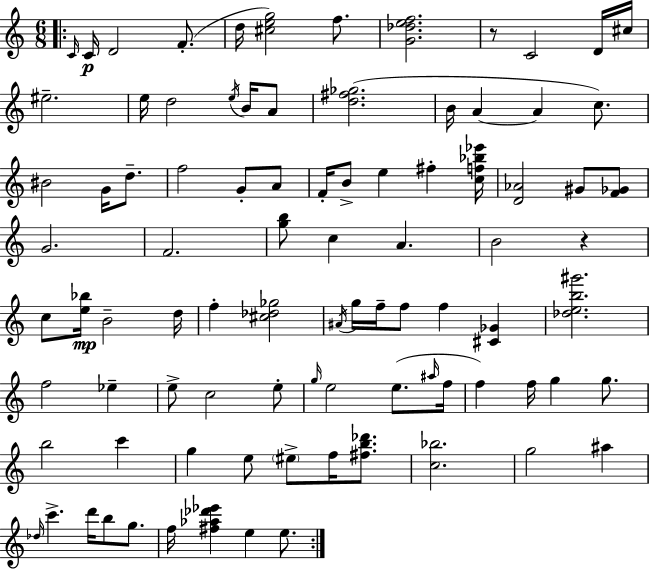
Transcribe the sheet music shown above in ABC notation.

X:1
T:
M:6/8
L:1/8
K:C
|: {C/2} !p!C/2 D4 (.F3/2 | d/2 [^ceg]4) f3/2 | [G_def]6 | z C4 D/2 ^c/2 |
!tenuto!^e6 | e/2 d4 {/e/2} B/2 A | ([d^f_g]6 | B/2 A2- A2 c3/2) |
^B4 G/2 !tenuto!d3/2 | f4 .G A | .F/2 !accent!B e2 .^f2 [c=f_b_e']/2 | [D_A]4 ^G [F_G] |
G6 | F6 | [gb] c2 A3 | B4 z2 |
c !mp![e_b]/2 !tenuto!=B4 d/2 | .f2 [^c_d_g]4 | {/^A/2} g/2 !tenuto!f/2 f f2 [^C_G]2 | [_deb^g']6 |
f4 !tenuto!_e2 | !accent!e c4 .e | {g/2} e4 (e3/2 {^a/2} f/2 | f2) f/2 g2 g3/2 |
b4 c'2 | g2 e !accent!^e f/2 [^fb_d']3/2 | [c_b]6 | g4 ^a2 |
{_d/2} !accent!c'3 =d'/2 b g3/2 | f/2 [^f_a_d'_e']2 =e2 =e3/2 :|